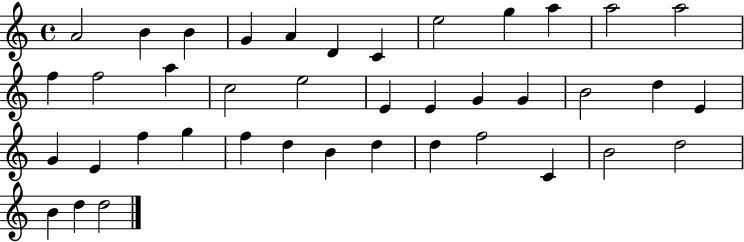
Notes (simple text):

A4/h B4/q B4/q G4/q A4/q D4/q C4/q E5/h G5/q A5/q A5/h A5/h F5/q F5/h A5/q C5/h E5/h E4/q E4/q G4/q G4/q B4/h D5/q E4/q G4/q E4/q F5/q G5/q F5/q D5/q B4/q D5/q D5/q F5/h C4/q B4/h D5/h B4/q D5/q D5/h